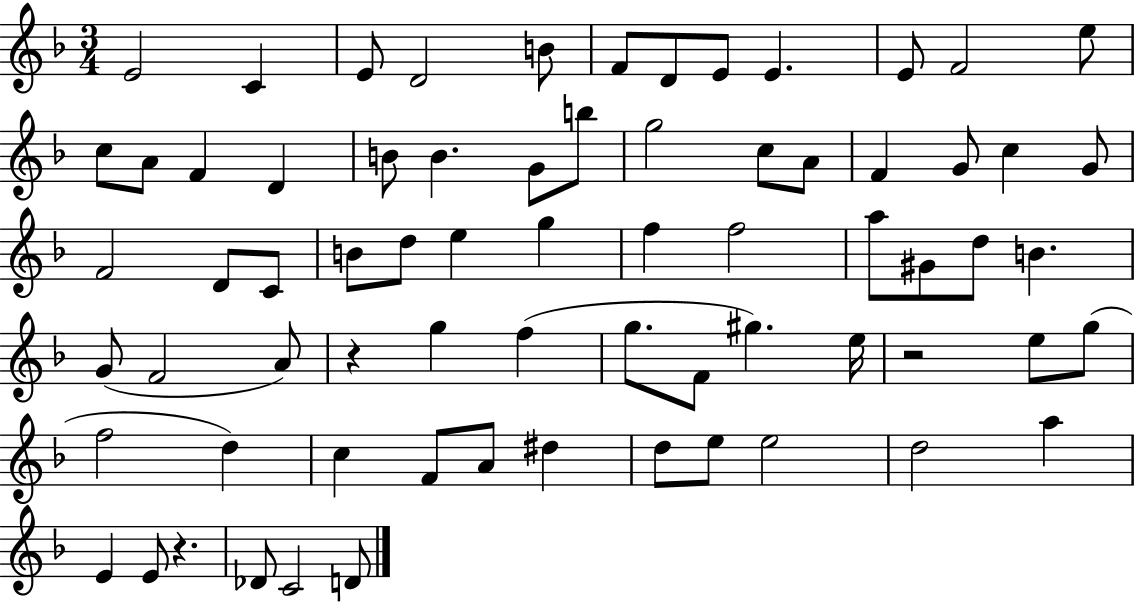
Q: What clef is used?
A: treble